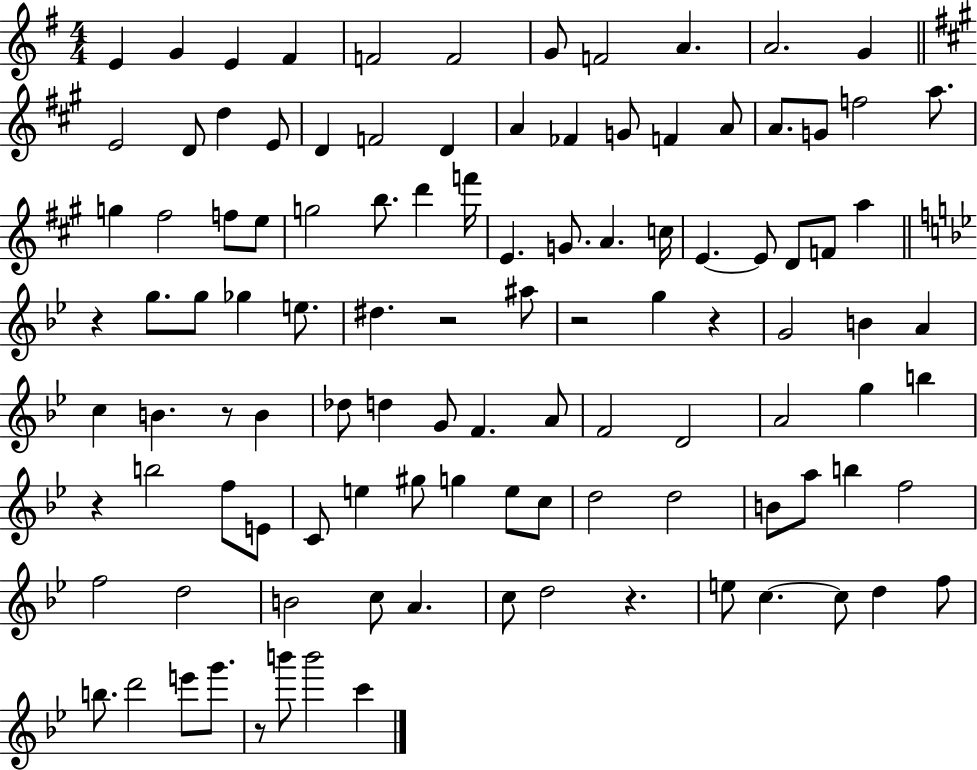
X:1
T:
M:4/4
L:1/8
K:G
E2 G2 E2 F2 | =F4 =F4 | G =F4 A3 | A6 G2 ||
K:A
E4 D d2 E | D2 =F4 D2 | A2 _F2 =G =F2 A | A3/2 =G =f4 a3/2 |
=g2 f4 =f e | =g4 b3/2 d'2 =f'/2 | E3 =G3/2 A3 =c/2 | E3- E D =F a2 ||
K:Gm
z2 g3/2 g _g2 =e3/2 | ^d3 z4 ^a | z4 g2 z2 | G4 =B2 A2 |
c2 =B3 z =B2 | _d =d2 G F3 A | F4 D4 | A4 g2 =b2 |
z2 =b4 f =E | C =e2 ^g =g2 =e c | d4 d4 | =B a =b2 f4 |
f4 d4 | =B4 c A3 | c d4 z3 | =e c3- c d2 f |
=b3/2 d'4 =e' g'3/2 | z =b' =b'4 c'2 |]